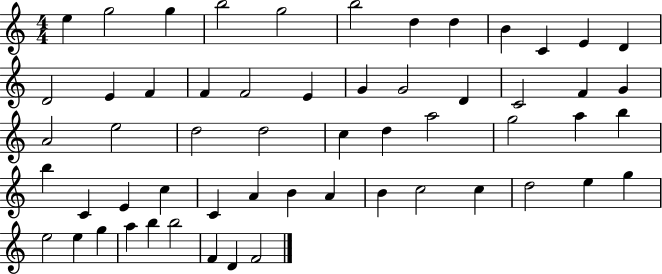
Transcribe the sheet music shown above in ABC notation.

X:1
T:
M:4/4
L:1/8
K:C
e2 g4 g2 | b4 g4 | b4 d2 d2 | B2 C2 E2 D2 |
D4 E2 F2 | F2 F4 E2 | G2 G4 D2 | C4 F2 G2 |
A4 e4 | d4 d4 | c2 d2 a4 | g4 a2 b2 |
b2 C2 E2 c2 | C2 A2 B2 A2 | B2 c4 c2 | d4 e2 g2 |
e4 e2 g2 | a2 b2 b4 | F2 D2 F4 |]